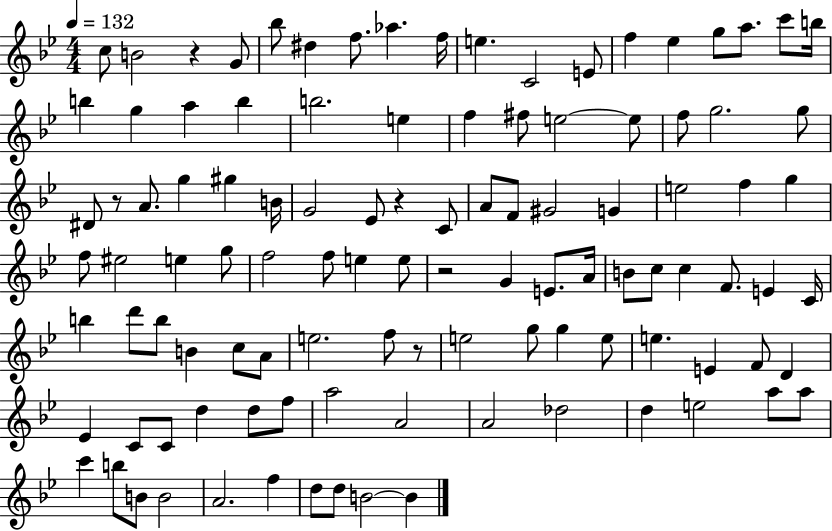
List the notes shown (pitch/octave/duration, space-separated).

C5/e B4/h R/q G4/e Bb5/e D#5/q F5/e. Ab5/q. F5/s E5/q. C4/h E4/e F5/q Eb5/q G5/e A5/e. C6/e B5/s B5/q G5/q A5/q B5/q B5/h. E5/q F5/q F#5/e E5/h E5/e F5/e G5/h. G5/e D#4/e R/e A4/e. G5/q G#5/q B4/s G4/h Eb4/e R/q C4/e A4/e F4/e G#4/h G4/q E5/h F5/q G5/q F5/e E#5/h E5/q G5/e F5/h F5/e E5/q E5/e R/h G4/q E4/e. A4/s B4/e C5/e C5/q F4/e. E4/q C4/s B5/q D6/e B5/e B4/q C5/e A4/e E5/h. F5/e R/e E5/h G5/e G5/q E5/e E5/q. E4/q F4/e D4/q Eb4/q C4/e C4/e D5/q D5/e F5/e A5/h A4/h A4/h Db5/h D5/q E5/h A5/e A5/e C6/q B5/e B4/e B4/h A4/h. F5/q D5/e D5/e B4/h B4/q